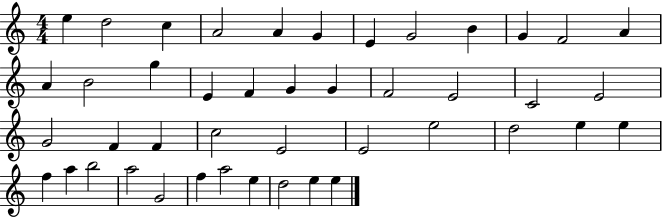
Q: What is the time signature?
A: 4/4